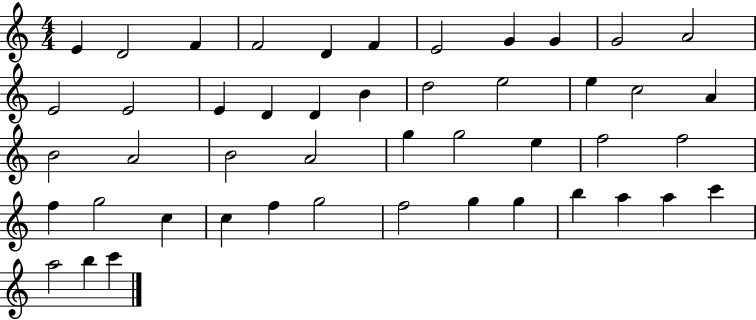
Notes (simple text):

E4/q D4/h F4/q F4/h D4/q F4/q E4/h G4/q G4/q G4/h A4/h E4/h E4/h E4/q D4/q D4/q B4/q D5/h E5/h E5/q C5/h A4/q B4/h A4/h B4/h A4/h G5/q G5/h E5/q F5/h F5/h F5/q G5/h C5/q C5/q F5/q G5/h F5/h G5/q G5/q B5/q A5/q A5/q C6/q A5/h B5/q C6/q